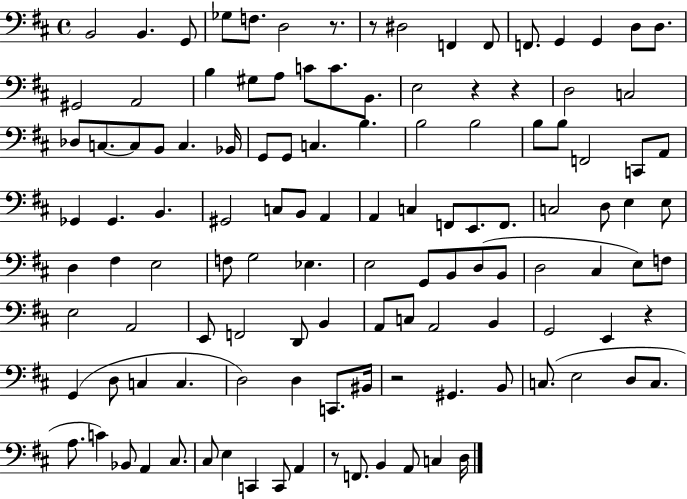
{
  \clef bass
  \time 4/4
  \defaultTimeSignature
  \key d \major
  b,2 b,4. g,8 | ges8 f8. d2 r8. | r8 dis2 f,4 f,8 | f,8. g,4 g,4 d8 d8. | \break gis,2 a,2 | b4 gis8 a8 c'8 c'8. b,8. | e2 r4 r4 | d2 c2 | \break des8 c8.~ c8 b,8 c4. bes,16 | g,8 g,8 c4. b4. | b2 b2 | b8 b8 f,2 c,8 a,8 | \break ges,4 ges,4. b,4. | gis,2 c8 b,8 a,4 | a,4 c4 f,8 e,8. f,8. | c2 d8 e4 e8 | \break d4 fis4 e2 | f8 g2 ees4. | e2 g,8 b,8 d8( b,8 | d2 cis4 e8) f8 | \break e2 a,2 | e,8 f,2 d,8 b,4 | a,8 c8 a,2 b,4 | g,2 e,4 r4 | \break g,4( d8 c4 c4. | d2) d4 c,8. bis,16 | r2 gis,4. b,8 | c8.( e2 d8 c8. | \break a8. c'4) bes,8 a,4 cis8. | cis8 e4 c,4 c,8 a,4 | r8 f,8. b,4 a,8 c4 d16 | \bar "|."
}